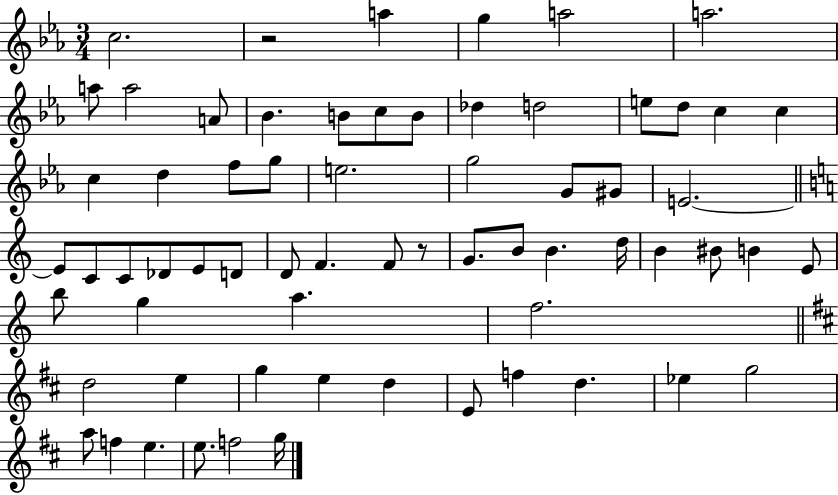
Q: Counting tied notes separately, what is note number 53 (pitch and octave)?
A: D5